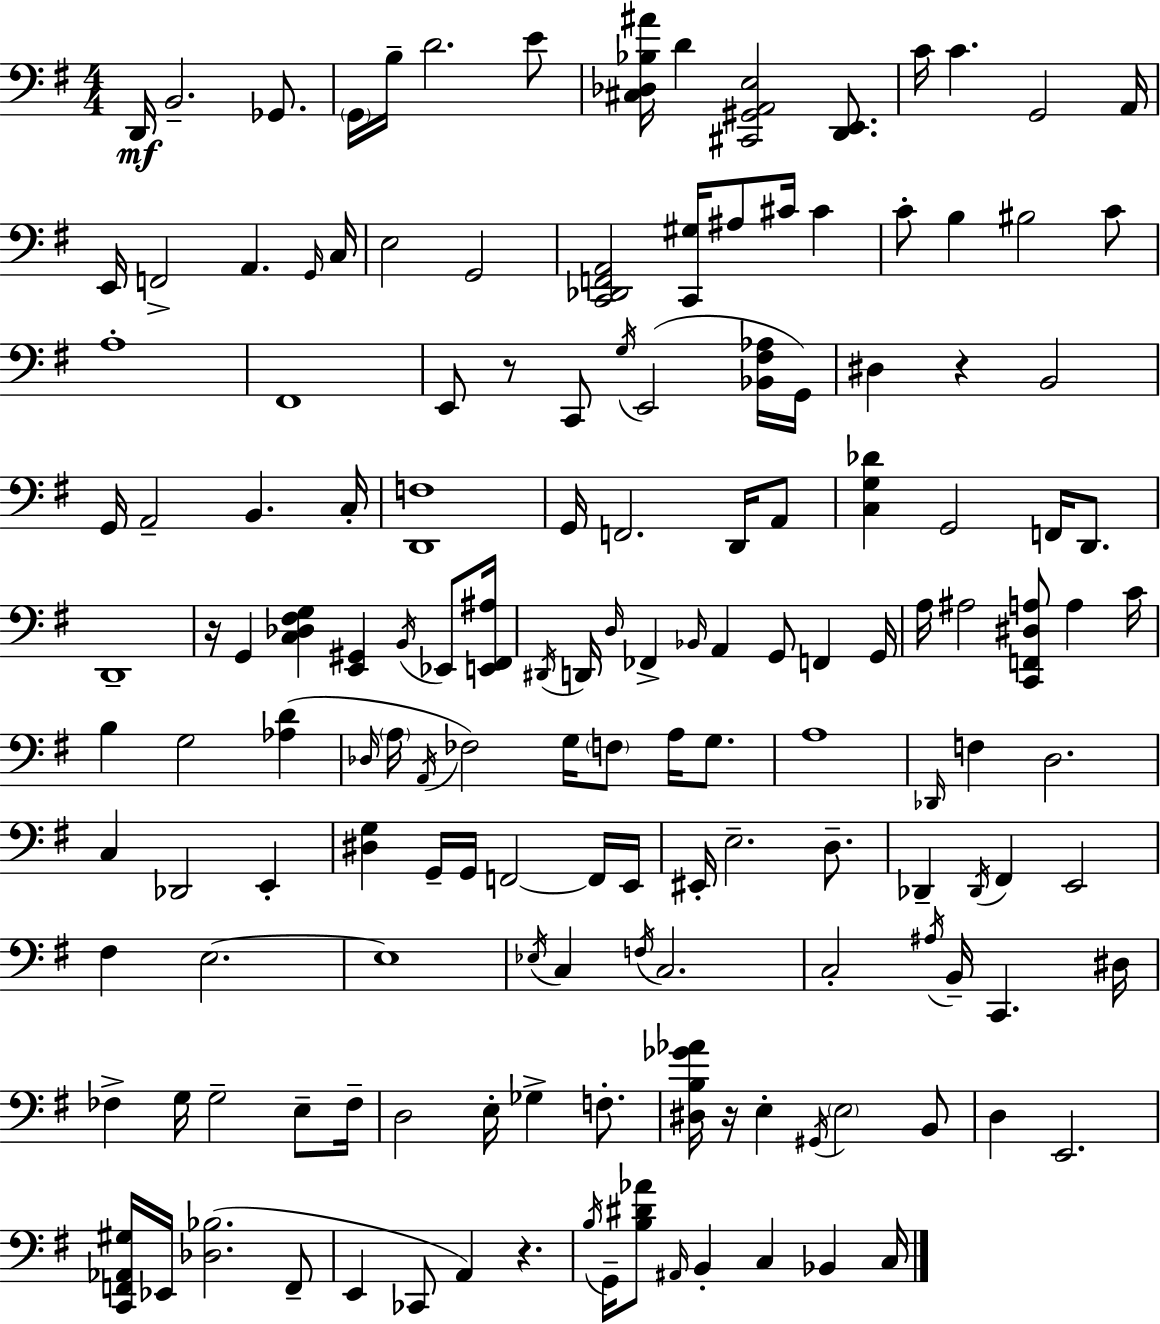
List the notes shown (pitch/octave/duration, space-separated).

D2/s B2/h. Gb2/e. G2/s B3/s D4/h. E4/e [C#3,Db3,Bb3,A#4]/s D4/q [C#2,G#2,A2,E3]/h [D2,E2]/e. C4/s C4/q. G2/h A2/s E2/s F2/h A2/q. {G2/s} C3/s E3/h G2/h [C2,Db2,F2,A2]/h [C2,G#3]/s A#3/e C#4/s C#4/q C4/e B3/q B#3/h C4/e A3/w F#2/w E2/e R/e C2/e {G3/s} E2/h [Bb2,F#3,Ab3]/s G2/s D#3/q R/q B2/h G2/s A2/h B2/q. C3/s [D2,F3]/w G2/s F2/h. D2/s A2/e [C3,G3,Db4]/q G2/h F2/s D2/e. D2/w R/s G2/q [C3,Db3,F#3,G3]/q [E2,G#2]/q {B2/s} Eb2/e [E2,F#2,A#3]/s {D#2/s} D2/s {D3/s} Fb2/q {Bb2/s} A2/q G2/e F2/q G2/s A3/s A#3/h [C2,F2,D#3,A3]/e A3/q C4/s B3/q G3/h [Ab3,D4]/q {Db3/s} A3/s {A2/s} Fb3/h G3/s F3/e A3/s G3/e. A3/w {Db2/s} F3/q D3/h. C3/q Db2/h E2/q [D#3,G3]/q G2/s G2/s F2/h F2/s E2/s E#2/s E3/h. D3/e. Db2/q {Db2/s} F#2/q E2/h F#3/q E3/h. E3/w {Eb3/s} C3/q {F3/s} C3/h. C3/h {A#3/s} B2/s C2/q. D#3/s Fb3/q G3/s G3/h E3/e Fb3/s D3/h E3/s Gb3/q F3/e. [D#3,B3,Gb4,Ab4]/s R/s E3/q {G#2/s} E3/h B2/e D3/q E2/h. [C2,F2,Ab2,G#3]/s Eb2/s [Db3,Bb3]/h. F2/e E2/q Cb2/e A2/q R/q. {B3/s} G2/s [B3,D#4,Ab4]/e {A#2/s} B2/q C3/q Bb2/q C3/s